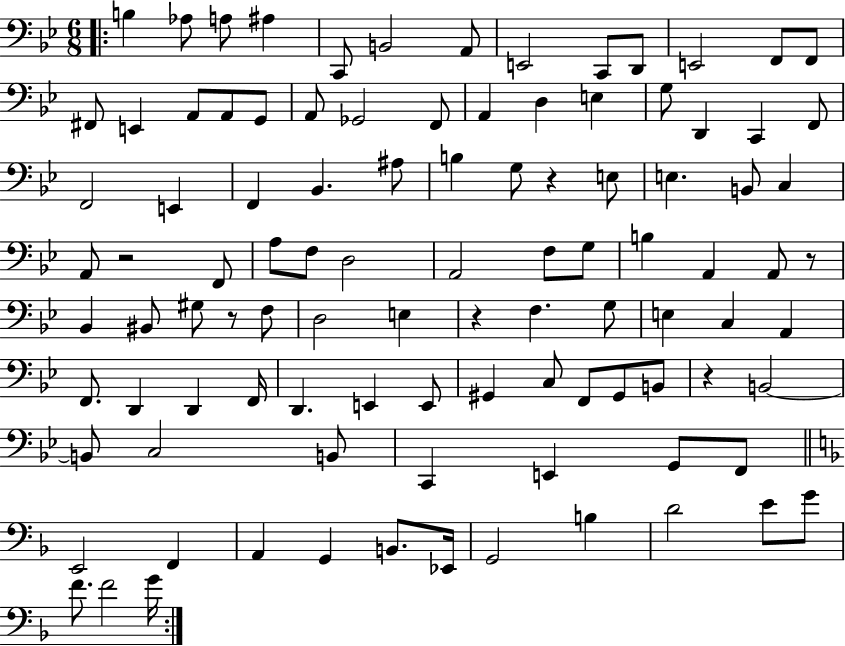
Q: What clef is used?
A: bass